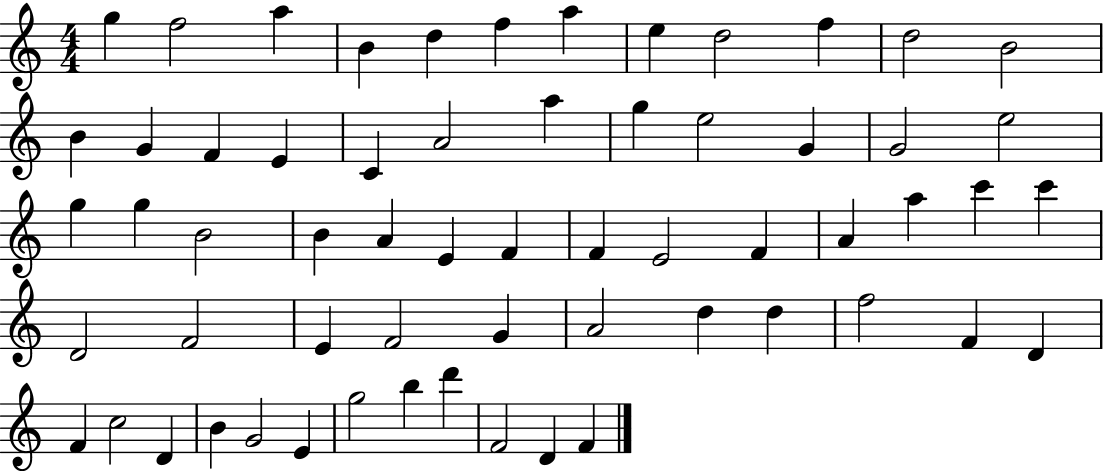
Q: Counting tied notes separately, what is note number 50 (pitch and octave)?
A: F4